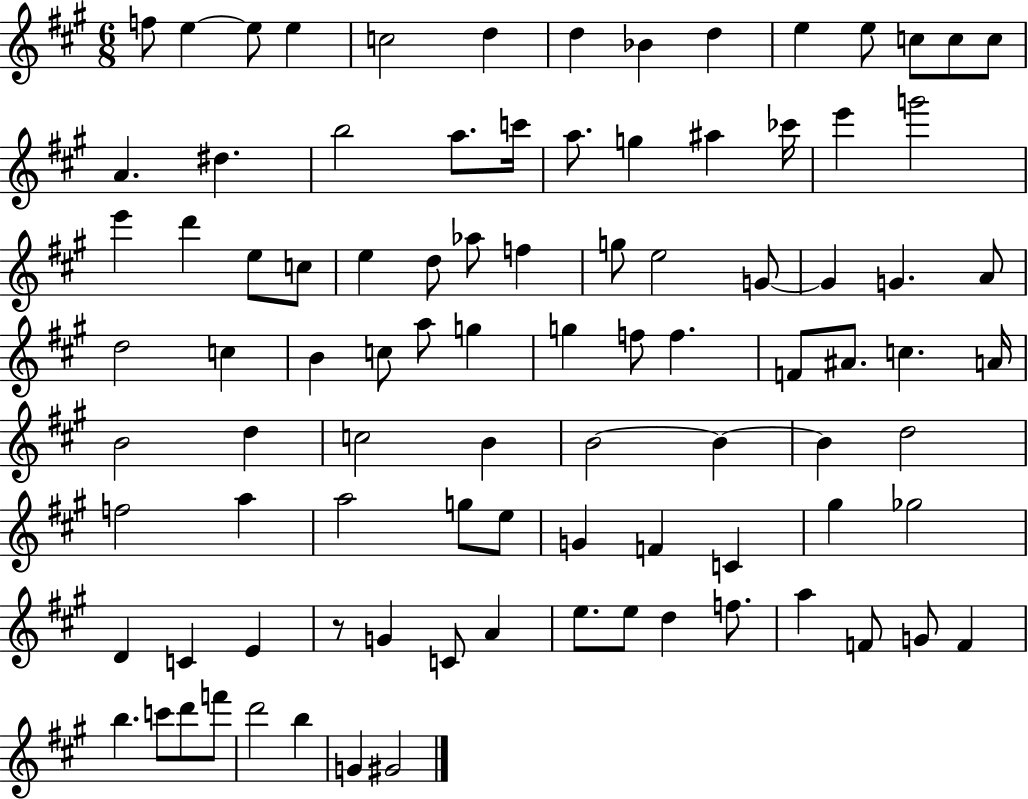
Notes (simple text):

F5/e E5/q E5/e E5/q C5/h D5/q D5/q Bb4/q D5/q E5/q E5/e C5/e C5/e C5/e A4/q. D#5/q. B5/h A5/e. C6/s A5/e. G5/q A#5/q Cb6/s E6/q G6/h E6/q D6/q E5/e C5/e E5/q D5/e Ab5/e F5/q G5/e E5/h G4/e G4/q G4/q. A4/e D5/h C5/q B4/q C5/e A5/e G5/q G5/q F5/e F5/q. F4/e A#4/e. C5/q. A4/s B4/h D5/q C5/h B4/q B4/h B4/q B4/q D5/h F5/h A5/q A5/h G5/e E5/e G4/q F4/q C4/q G#5/q Gb5/h D4/q C4/q E4/q R/e G4/q C4/e A4/q E5/e. E5/e D5/q F5/e. A5/q F4/e G4/e F4/q B5/q. C6/e D6/e F6/e D6/h B5/q G4/q G#4/h